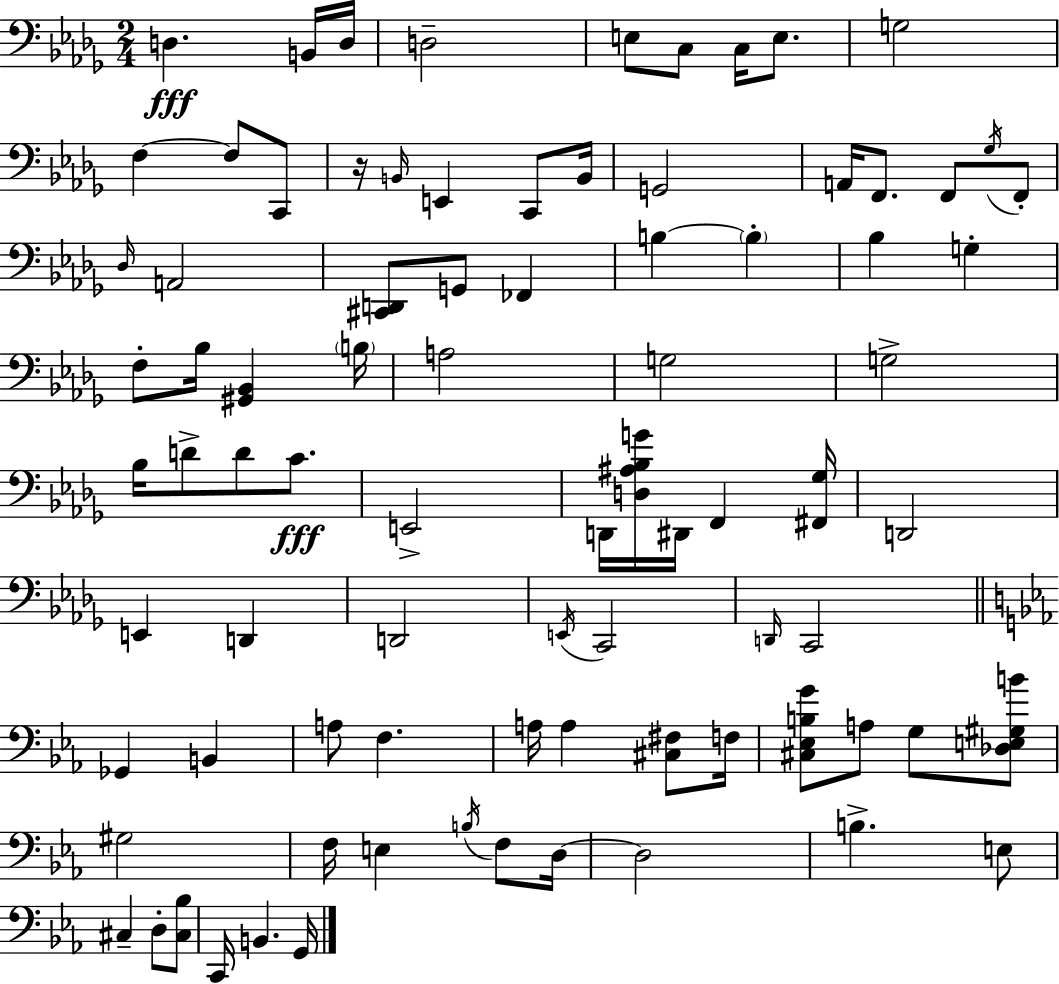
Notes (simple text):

D3/q. B2/s D3/s D3/h E3/e C3/e C3/s E3/e. G3/h F3/q F3/e C2/e R/s {B2/s} E2/q C2/e B2/s G2/h A2/s F2/e. F2/e {Gb3/s} F2/e {Db3/s} A2/h [C#2,D2]/e G2/e Fb2/q B3/q B3/q Bb3/q G3/q F3/e Bb3/s [G#2,Bb2]/q B3/s A3/h G3/h G3/h Bb3/s D4/e D4/e C4/e. E2/h D2/s [D3,A#3,Bb3,G4]/s D#2/s F2/q [F#2,Gb3]/s D2/h E2/q D2/q D2/h {E2/s} C2/h {D2/s} C2/h Gb2/q B2/q A3/e F3/q. A3/s A3/q [C#3,F#3]/e F3/s [C#3,Eb3,B3,G4]/e A3/e G3/e [Db3,E3,G#3,B4]/e G#3/h F3/s E3/q {B3/s} F3/e D3/s D3/h B3/q. E3/e C#3/q D3/e [C#3,Bb3]/e C2/s B2/q. G2/s